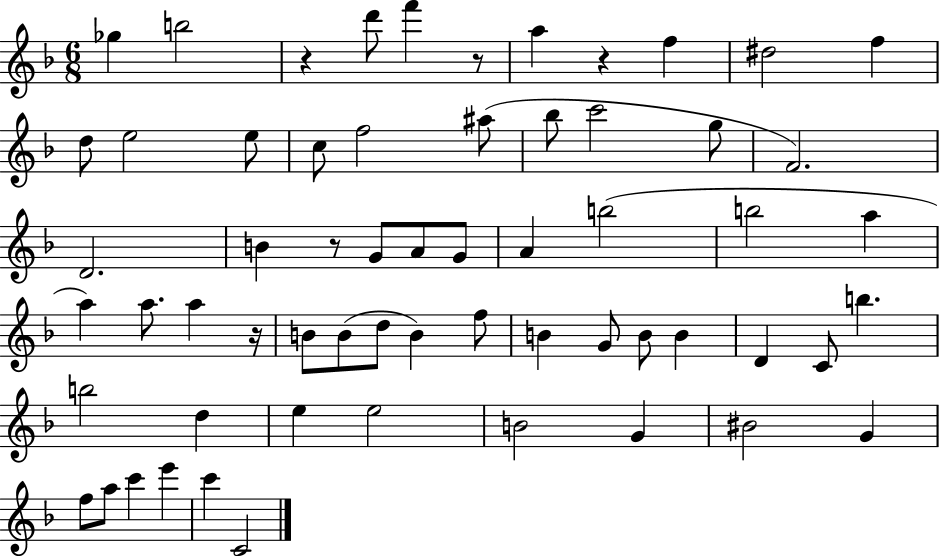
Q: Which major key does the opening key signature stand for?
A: F major